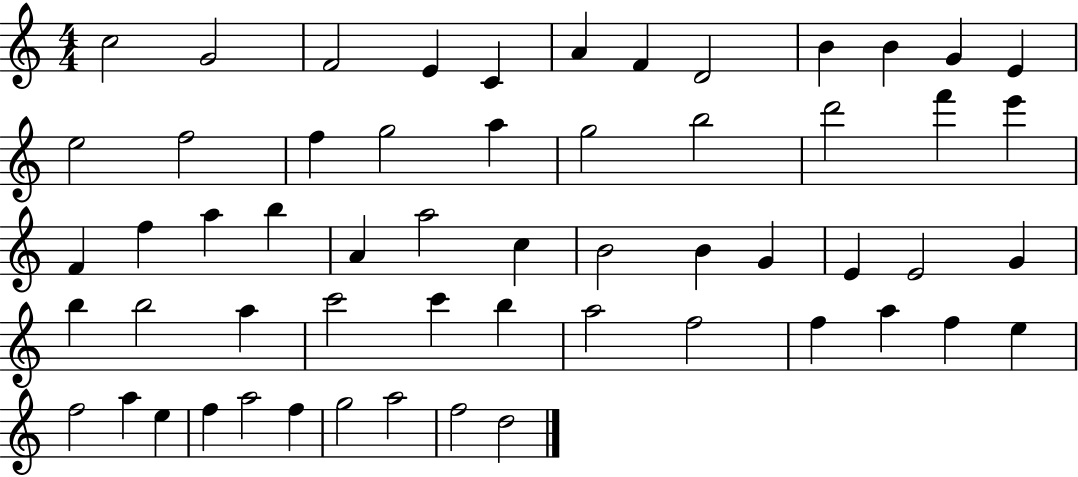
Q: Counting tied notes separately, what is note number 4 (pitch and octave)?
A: E4